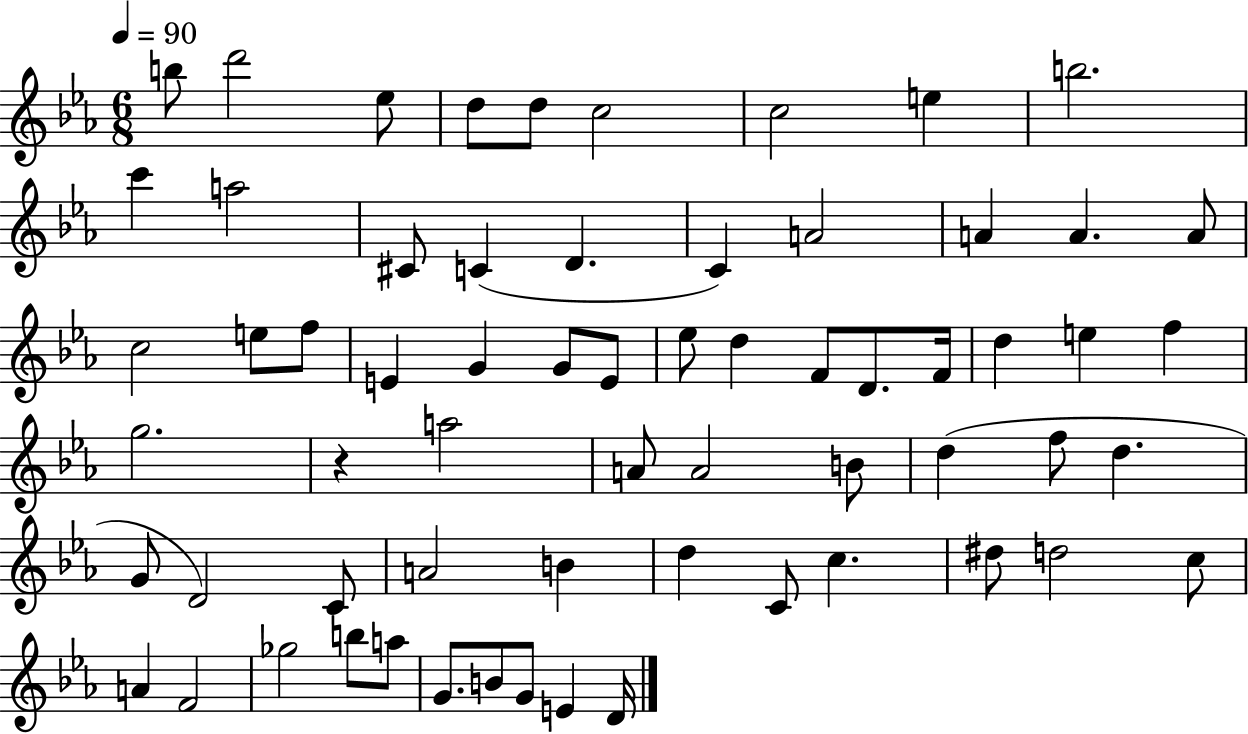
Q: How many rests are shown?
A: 1